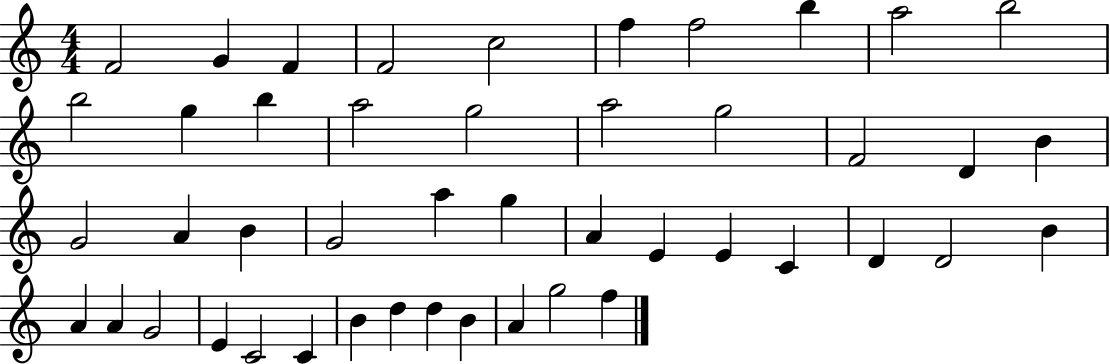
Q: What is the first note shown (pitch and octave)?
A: F4